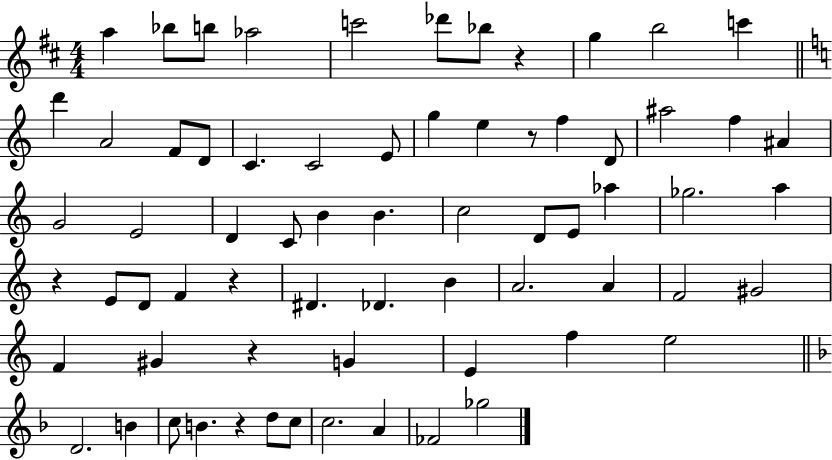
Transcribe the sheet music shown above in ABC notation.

X:1
T:
M:4/4
L:1/8
K:D
a2 _b =b _a4 | =c'4 _d' _b z2 | g2 b4 =c'2 ||
K:C
d'2 A4 F D | C3 C4 E | g2 e2 z f2 D | ^a4 f2 ^A2 |
G4 E4 | D2 C B2 B3 | c4 D E _a2 | _g6 a2 |
z2 E D F2 z2 | ^D3 _D3 B2 | A6 A2 | F4 ^G4 |
F2 ^G2 z2 =G2 | E2 f2 e4 ||
K:Dm
D6 =B2 | c =B3 z2 d c | c6 A2 | _F4 _g4 |]